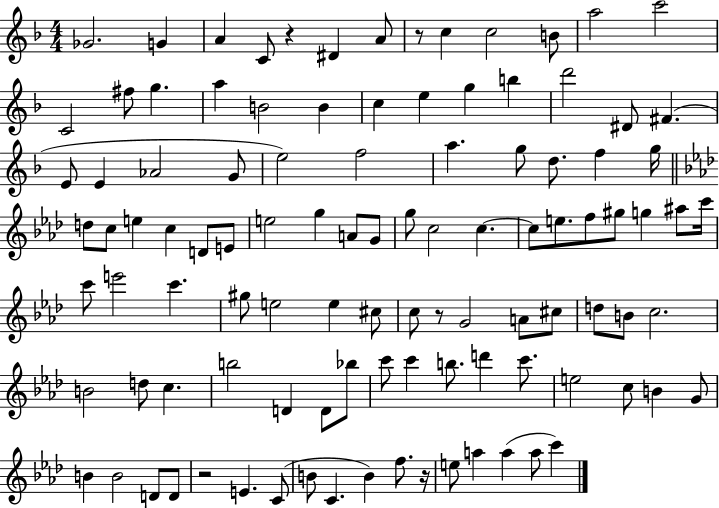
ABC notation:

X:1
T:
M:4/4
L:1/8
K:F
_G6 =G2 | A2 C z2 ^D2 A | z c2 c4 =B | a4 c'4 |
C4 ^f g3 | a2 =B4 =B2 | c2 e2 g2 =b2 | d'4 ^D (^F3 |
E E2 _A4 G | e4) f4 | a3 g d3/2 f2 g/2 ||
K:Ab
=d c =e2 c2 =D =E | =e4 g2 =A G | g c4 c3- | c =e3/2 f ^g =g2 ^a c'/2 |
c' =e'4 c'3 | ^g =e4 =e2 ^c | c z G4 =A ^c | =d =B c6 |
=B4 =d c3 | =b4 =D2 =D _b | c' c'2 =b3/2 =d'2 c'3/2 | =e4 c =B2 G |
=B2 =B4 =D =D | z4 =E3 (C | =B C3 =B2) f3/2 z/2 | =e =a2 (=a2 =a c'2) |]